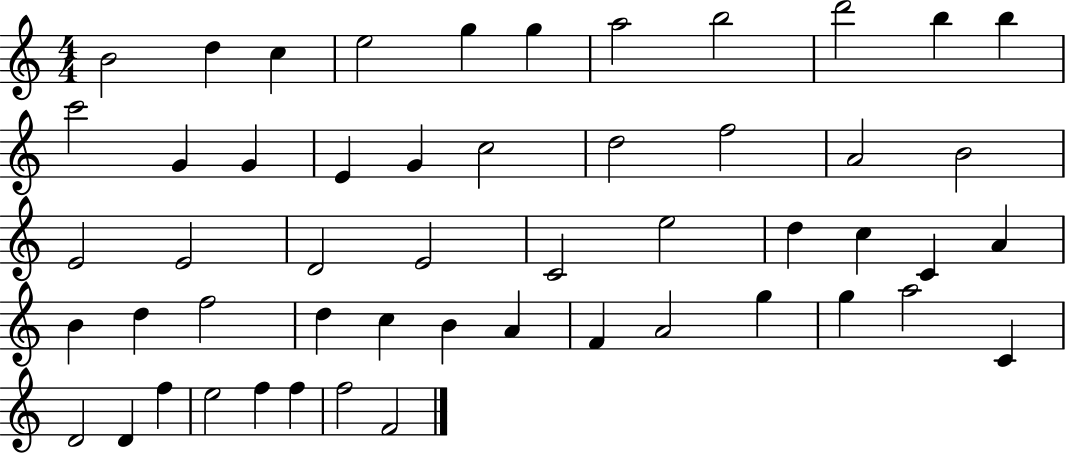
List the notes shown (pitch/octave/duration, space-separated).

B4/h D5/q C5/q E5/h G5/q G5/q A5/h B5/h D6/h B5/q B5/q C6/h G4/q G4/q E4/q G4/q C5/h D5/h F5/h A4/h B4/h E4/h E4/h D4/h E4/h C4/h E5/h D5/q C5/q C4/q A4/q B4/q D5/q F5/h D5/q C5/q B4/q A4/q F4/q A4/h G5/q G5/q A5/h C4/q D4/h D4/q F5/q E5/h F5/q F5/q F5/h F4/h